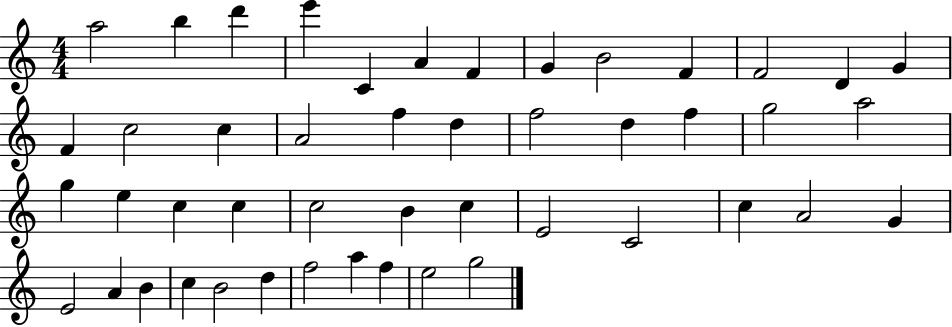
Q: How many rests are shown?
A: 0